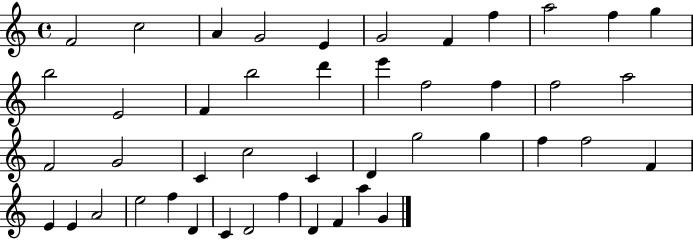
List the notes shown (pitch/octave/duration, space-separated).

F4/h C5/h A4/q G4/h E4/q G4/h F4/q F5/q A5/h F5/q G5/q B5/h E4/h F4/q B5/h D6/q E6/q F5/h F5/q F5/h A5/h F4/h G4/h C4/q C5/h C4/q D4/q G5/h G5/q F5/q F5/h F4/q E4/q E4/q A4/h E5/h F5/q D4/q C4/q D4/h F5/q D4/q F4/q A5/q G4/q